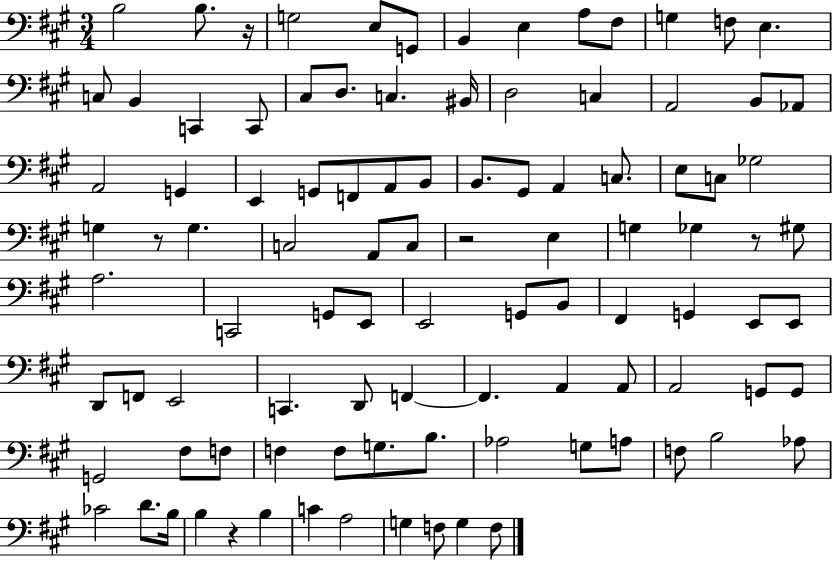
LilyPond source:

{
  \clef bass
  \numericTimeSignature
  \time 3/4
  \key a \major
  b2 b8. r16 | g2 e8 g,8 | b,4 e4 a8 fis8 | g4 f8 e4. | \break c8 b,4 c,4 c,8 | cis8 d8. c4. bis,16 | d2 c4 | a,2 b,8 aes,8 | \break a,2 g,4 | e,4 g,8 f,8 a,8 b,8 | b,8. gis,8 a,4 c8. | e8 c8 ges2 | \break g4 r8 g4. | c2 a,8 c8 | r2 e4 | g4 ges4 r8 gis8 | \break a2. | c,2 g,8 e,8 | e,2 g,8 b,8 | fis,4 g,4 e,8 e,8 | \break d,8 f,8 e,2 | c,4. d,8 f,4~ | f,4. a,4 a,8 | a,2 g,8 g,8 | \break g,2 fis8 f8 | f4 f8 g8. b8. | aes2 g8 a8 | f8 b2 aes8 | \break ces'2 d'8. b16 | b4 r4 b4 | c'4 a2 | g4 f8 g4 f8 | \break \bar "|."
}